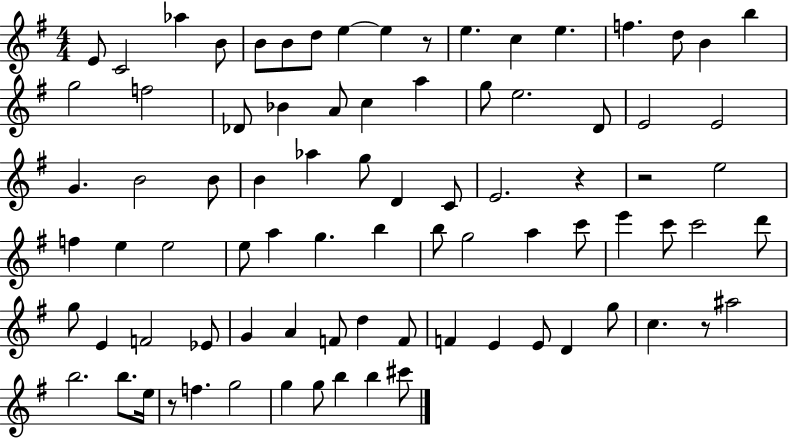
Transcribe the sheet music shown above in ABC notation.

X:1
T:
M:4/4
L:1/8
K:G
E C4 _a2 B | B B d e2- e2 z | e3 c2 e3 | =f3 d B2 b2 |
g4 =f4 | _D _B2 A c2 a2 | g e6 D | E4 E4 |
G3 B4 B | B2 _a2 g D2 C | E6 z2 | z4 e4 |
=f2 e2 e4 | e a2 g3 b2 | b g4 a2 c' | e'2 c' c'4 d' |
g E2 =F4 _E | G2 A2 =F d2 =F | =F2 E2 E D2 g | c3 z ^a4 |
b6 b3/2 e/2 | z =f3 g4 | g2 g b2 b2 ^c' |]